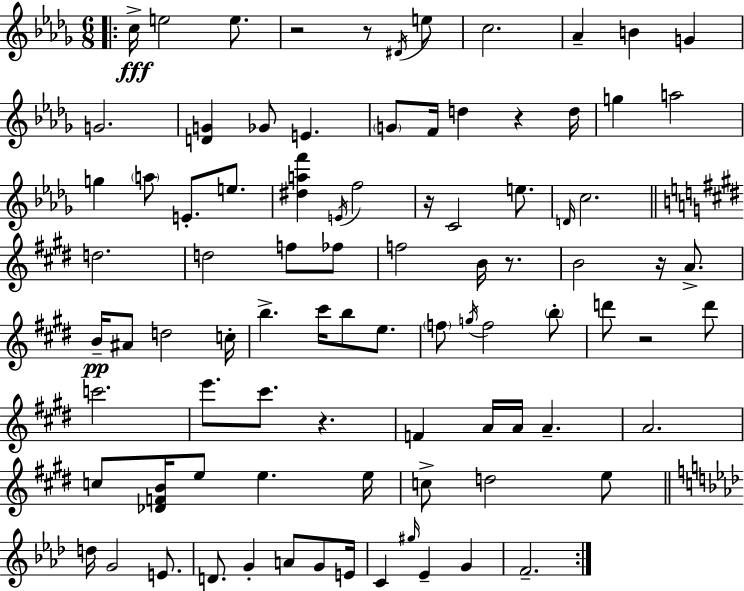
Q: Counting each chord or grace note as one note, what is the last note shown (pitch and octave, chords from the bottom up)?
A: F4